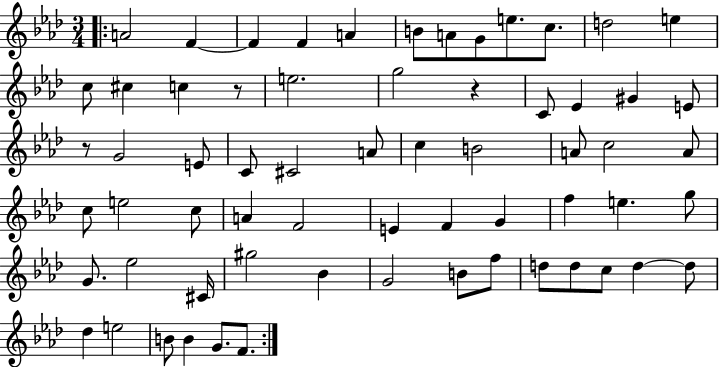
{
  \clef treble
  \numericTimeSignature
  \time 3/4
  \key aes \major
  \repeat volta 2 { \bar ".|:" a'2 f'4~ | f'4 f'4 a'4 | b'8 a'8 g'8 e''8. c''8. | d''2 e''4 | \break c''8 cis''4 c''4 r8 | e''2. | g''2 r4 | c'8 ees'4 gis'4 e'8 | \break r8 g'2 e'8 | c'8 cis'2 a'8 | c''4 b'2 | a'8 c''2 a'8 | \break c''8 e''2 c''8 | a'4 f'2 | e'4 f'4 g'4 | f''4 e''4. g''8 | \break g'8. ees''2 cis'16 | gis''2 bes'4 | g'2 b'8 f''8 | d''8 d''8 c''8 d''4~ d''8 | \break des''4 e''2 | b'8 b'4 g'8. f'8. | }
}